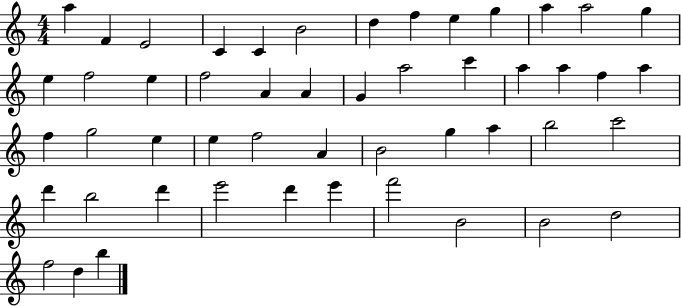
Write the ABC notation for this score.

X:1
T:
M:4/4
L:1/8
K:C
a2 F2 E4 | C2 C2 B4 | d2 f2 e2 g2 | a2 a4 g2 |
e2 f4 e2 | f4 A2 A2 | G2 a4 c'2 | a2 a2 f2 a2 |
f2 g4 e2 | e2 f4 A2 | B4 g2 a2 | b4 c'4 |
d'2 b4 d'2 | e'4 d'2 e'2 | f'4 B4 | B4 d4 |
f4 d2 b2 |]